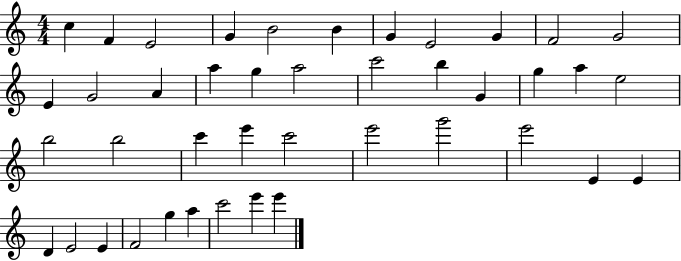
C5/q F4/q E4/h G4/q B4/h B4/q G4/q E4/h G4/q F4/h G4/h E4/q G4/h A4/q A5/q G5/q A5/h C6/h B5/q G4/q G5/q A5/q E5/h B5/h B5/h C6/q E6/q C6/h E6/h G6/h E6/h E4/q E4/q D4/q E4/h E4/q F4/h G5/q A5/q C6/h E6/q E6/q